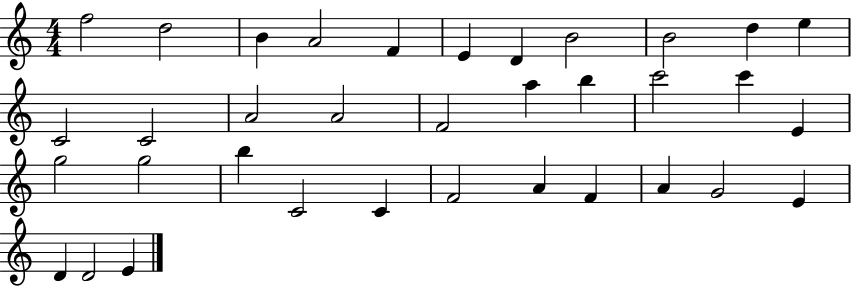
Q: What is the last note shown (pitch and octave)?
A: E4